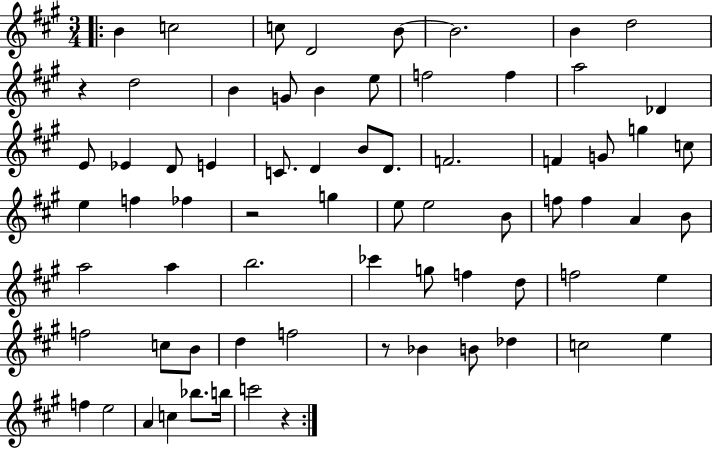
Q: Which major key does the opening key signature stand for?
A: A major